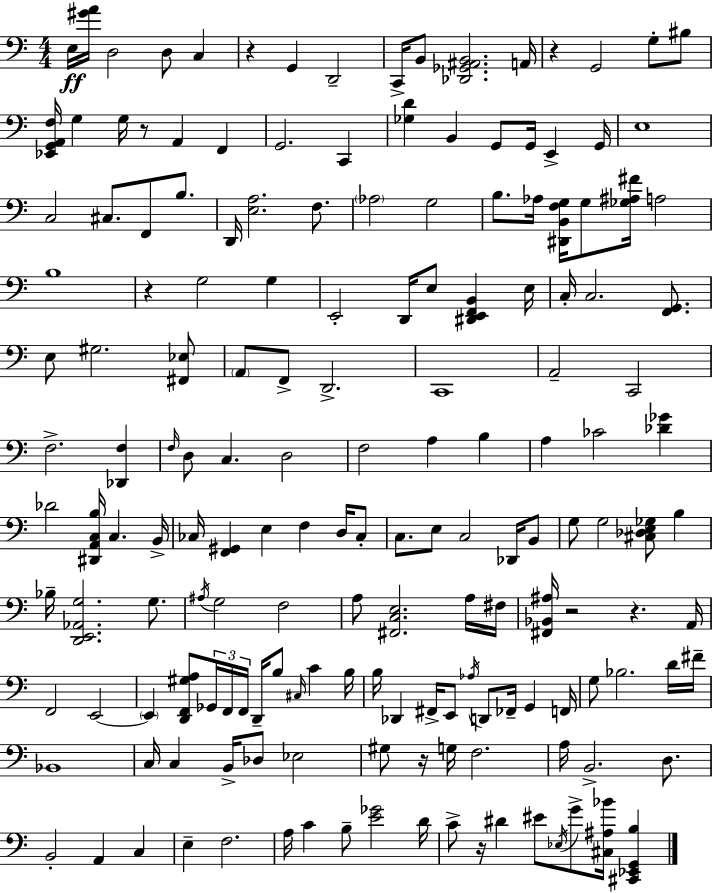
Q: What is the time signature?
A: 4/4